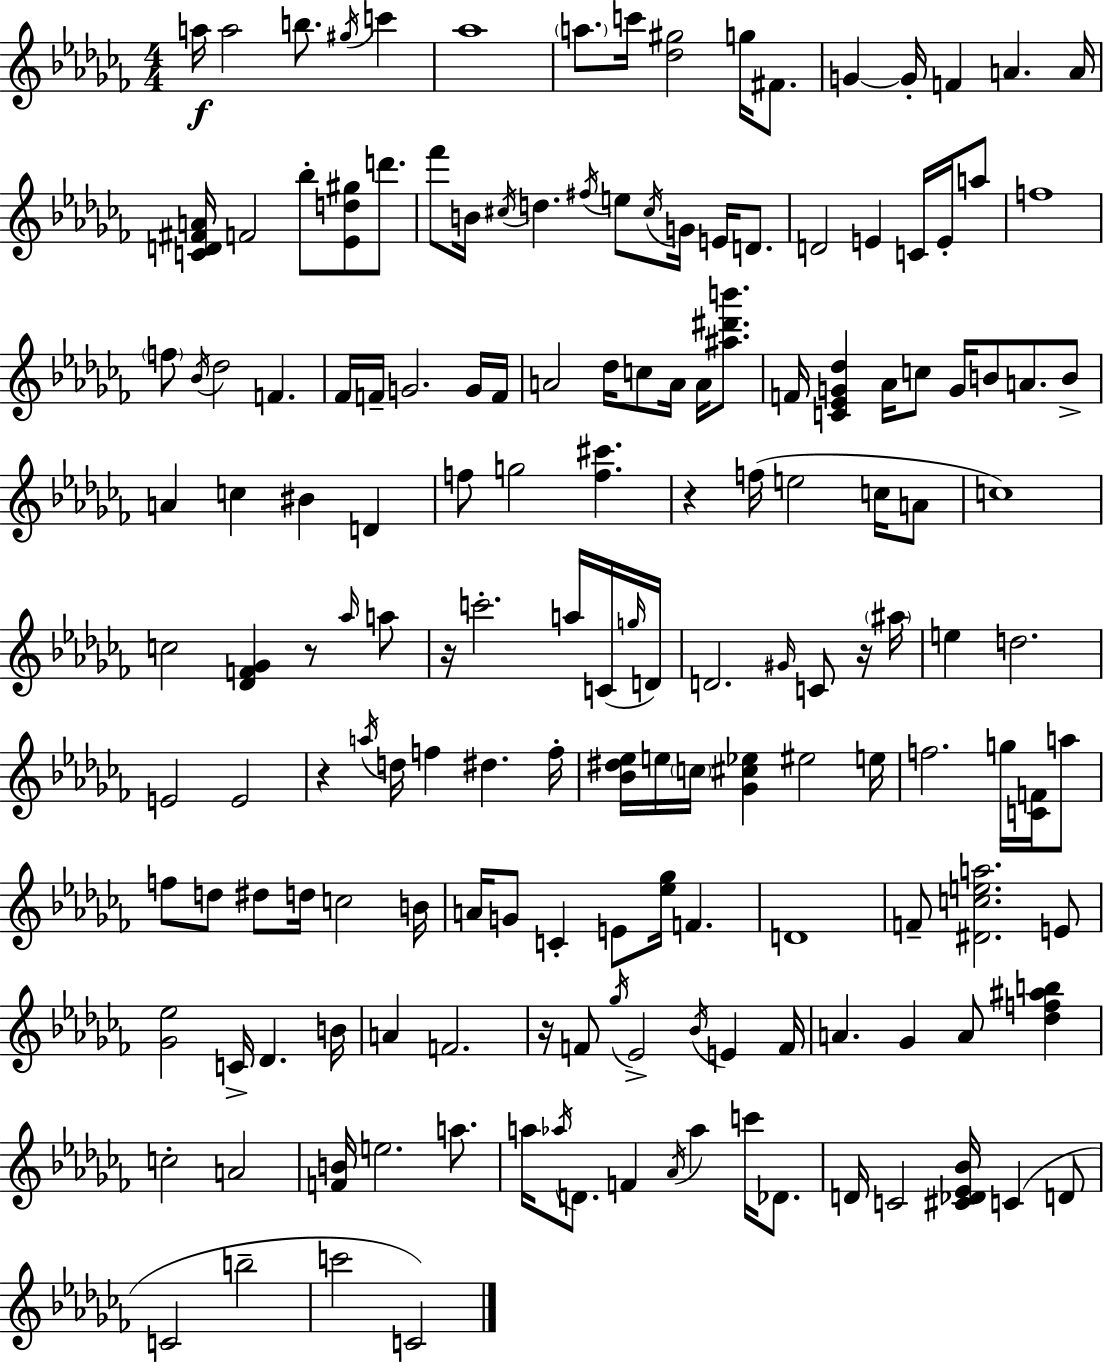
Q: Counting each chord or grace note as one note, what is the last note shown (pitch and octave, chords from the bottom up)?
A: C4